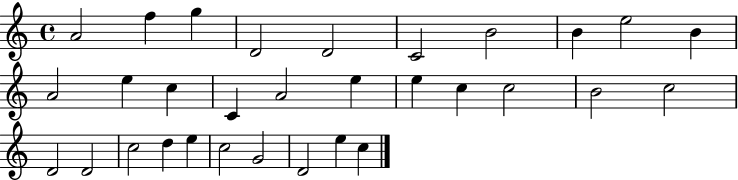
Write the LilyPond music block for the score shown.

{
  \clef treble
  \time 4/4
  \defaultTimeSignature
  \key c \major
  a'2 f''4 g''4 | d'2 d'2 | c'2 b'2 | b'4 e''2 b'4 | \break a'2 e''4 c''4 | c'4 a'2 e''4 | e''4 c''4 c''2 | b'2 c''2 | \break d'2 d'2 | c''2 d''4 e''4 | c''2 g'2 | d'2 e''4 c''4 | \break \bar "|."
}